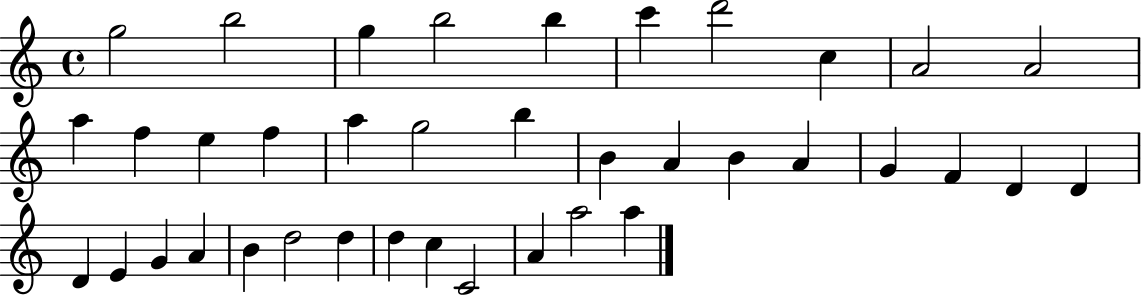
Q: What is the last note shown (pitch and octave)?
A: A5